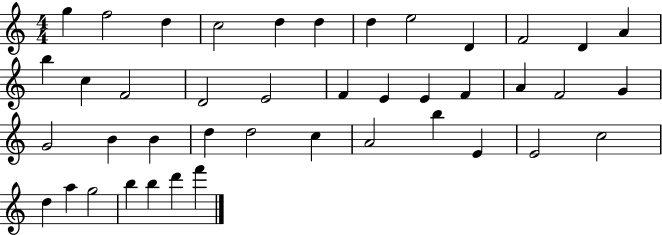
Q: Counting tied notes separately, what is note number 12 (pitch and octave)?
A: A4